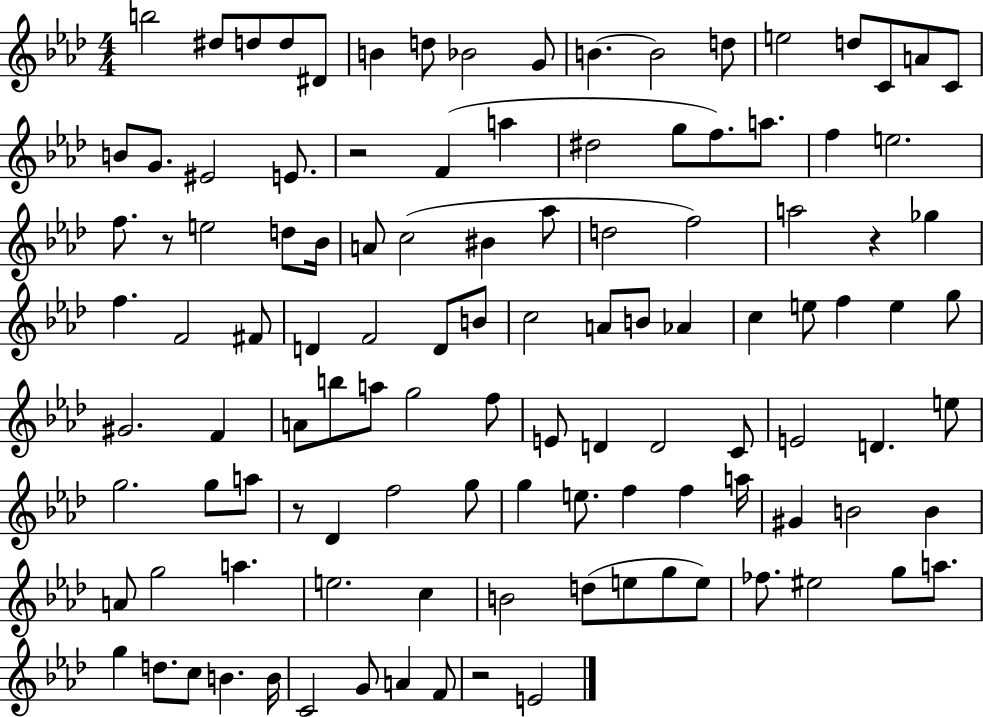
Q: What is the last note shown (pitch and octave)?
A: E4